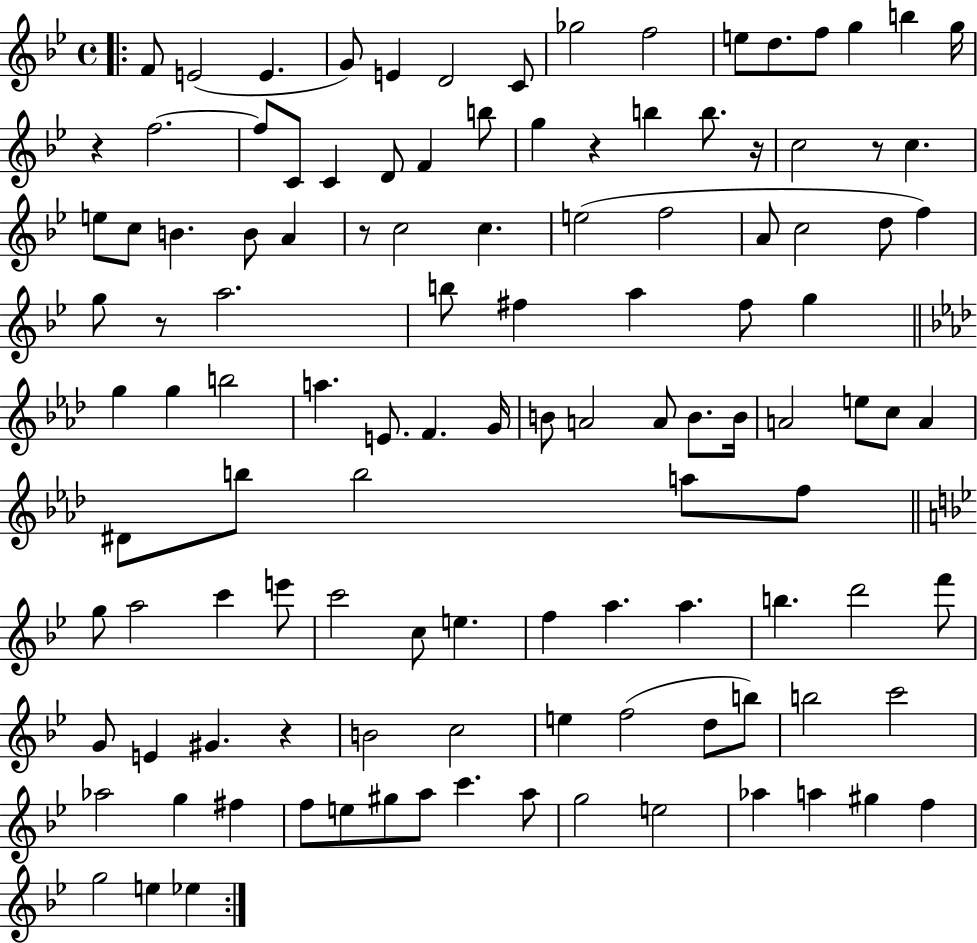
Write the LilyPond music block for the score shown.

{
  \clef treble
  \time 4/4
  \defaultTimeSignature
  \key bes \major
  \repeat volta 2 { \bar ".|:" f'8 e'2( e'4. | g'8) e'4 d'2 c'8 | ges''2 f''2 | e''8 d''8. f''8 g''4 b''4 g''16 | \break r4 f''2.~ | f''8 c'8 c'4 d'8 f'4 b''8 | g''4 r4 b''4 b''8. r16 | c''2 r8 c''4. | \break e''8 c''8 b'4. b'8 a'4 | r8 c''2 c''4. | e''2( f''2 | a'8 c''2 d''8 f''4) | \break g''8 r8 a''2. | b''8 fis''4 a''4 fis''8 g''4 | \bar "||" \break \key aes \major g''4 g''4 b''2 | a''4. e'8. f'4. g'16 | b'8 a'2 a'8 b'8. b'16 | a'2 e''8 c''8 a'4 | \break dis'8 b''8 b''2 a''8 f''8 | \bar "||" \break \key bes \major g''8 a''2 c'''4 e'''8 | c'''2 c''8 e''4. | f''4 a''4. a''4. | b''4. d'''2 f'''8 | \break g'8 e'4 gis'4. r4 | b'2 c''2 | e''4 f''2( d''8 b''8) | b''2 c'''2 | \break aes''2 g''4 fis''4 | f''8 e''8 gis''8 a''8 c'''4. a''8 | g''2 e''2 | aes''4 a''4 gis''4 f''4 | \break g''2 e''4 ees''4 | }
}